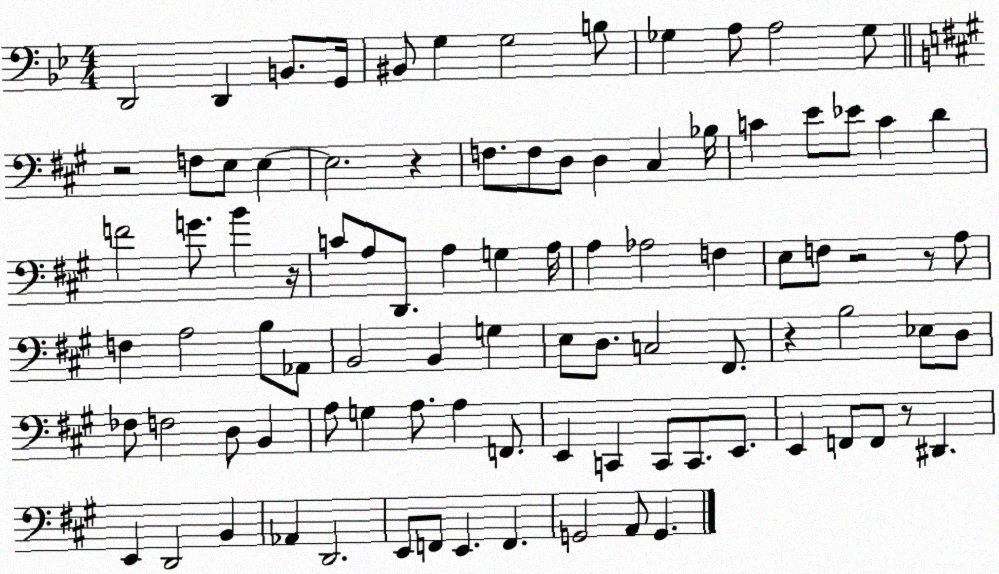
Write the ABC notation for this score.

X:1
T:
M:4/4
L:1/8
K:Bb clef=bass
D,,4 D,,2 =B,,3/2 G,,/2 | ^B,, G,2 G,4 =B, | _G,2 A, A,4 _G, ||
K:A clef=bass
z4 =F, E, E,2- | E,6 z2 | =F,3/2 =F, D, D,2 C,2 _B,/2 | =C2 E _E =C2 D2 |
=F4 =G3/2 B2 z/2 | =C A, D,,3/2 A,2 =G,2 A,/2 | A,2 _A,4 =F,2 | E, =F, z4 z A, |
=F,2 A,4 B, _A,, | B,,4 B,,2 =G,2 | E, D,3/2 =C,4 F,,3/2 | z2 B,4 _E, D, |
_F, =F,4 D, B,,2 | A, =G,2 A,3/2 A,2 =F,,3/2 | E,,2 =C,,2 =C,, =C,,3/2 E,,3/2 | E,,2 =F,, =F,, z ^D,,3 |
E,,2 D,,4 B,,2 | _A,,2 D,,6 | E,, =F,, E,,3 =F,,3 | =G,,4 A,, =G,,3 |]